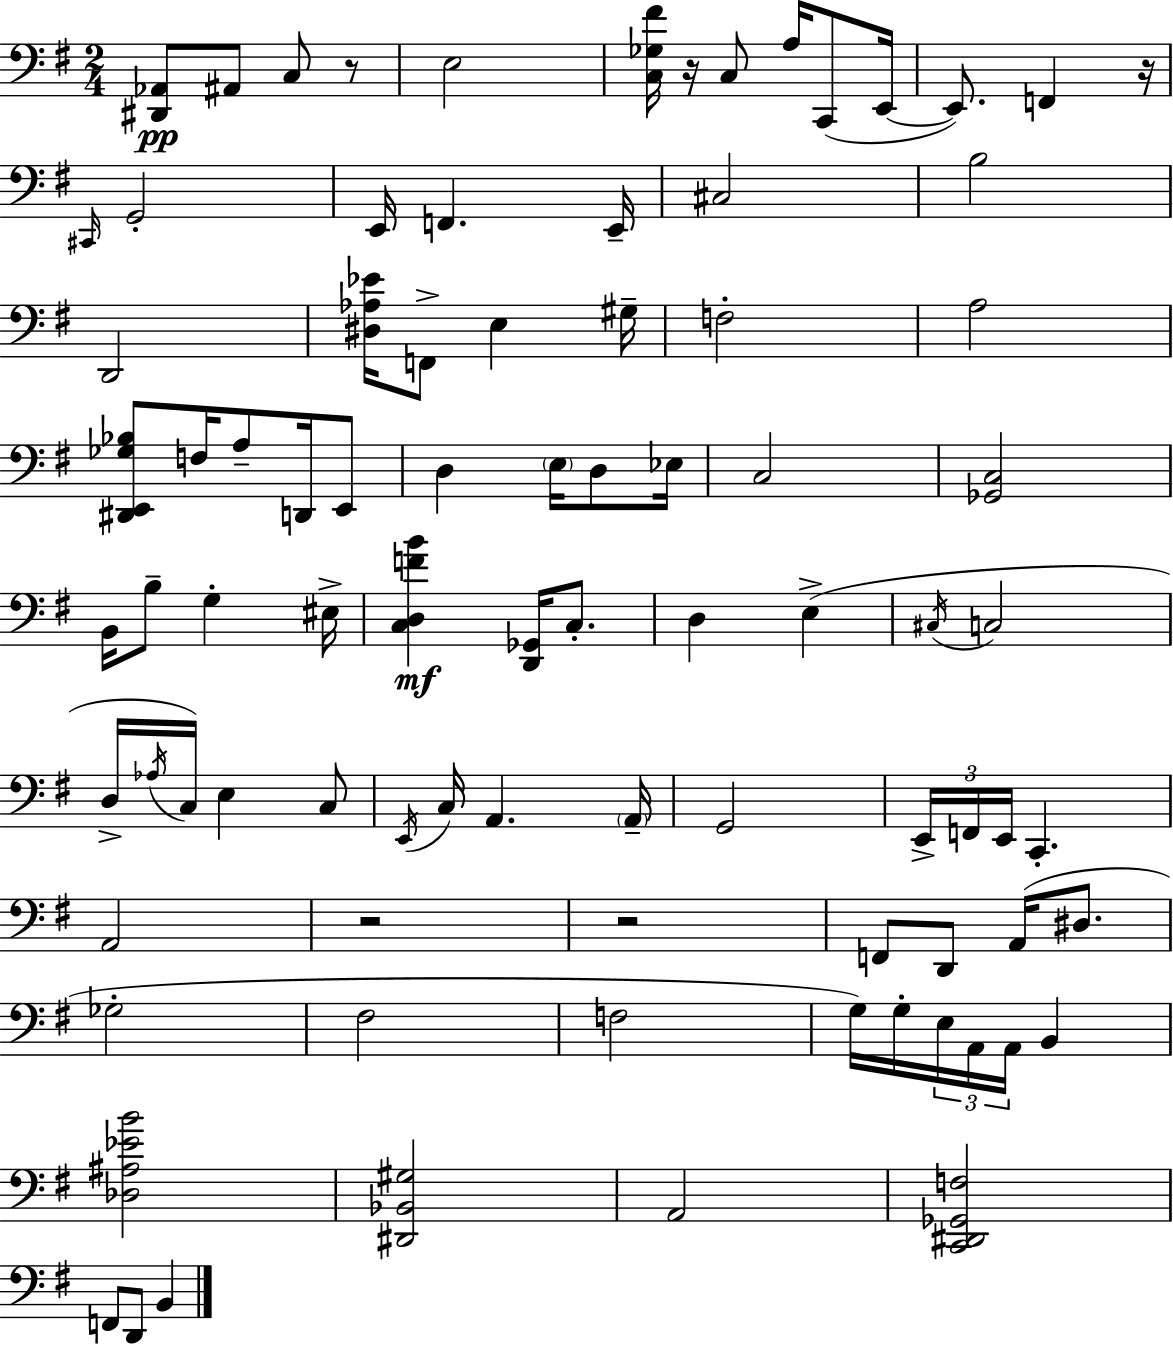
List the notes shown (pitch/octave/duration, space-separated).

[D#2,Ab2]/e A#2/e C3/e R/e E3/h [C3,Gb3,F#4]/s R/s C3/e A3/s C2/e E2/s E2/e. F2/q R/s {C#2/s} G2/h E2/s F2/q. E2/s C#3/h B3/h D2/h [D#3,Ab3,Eb4]/s F2/e E3/q G#3/s F3/h A3/h [D#2,E2,Gb3,Bb3]/e F3/s A3/e D2/s E2/e D3/q E3/s D3/e Eb3/s C3/h [Gb2,C3]/h B2/s B3/e G3/q E#3/s [C3,D3,F4,B4]/q [D2,Gb2]/s C3/e. D3/q E3/q {C#3/s} C3/h D3/s {Ab3/s} C3/s E3/q C3/e {E2/s} C3/s A2/q. A2/s G2/h 3(E2/s F2/s E2/s) C2/q. A2/h R/h R/h F2/e D2/e A2/s D#3/e. Gb3/h F#3/h F3/h G3/s G3/s 3(E3/s A2/s A2/s) B2/q [Db3,A#3,Eb4,B4]/h [D#2,Bb2,G#3]/h A2/h [C2,D#2,Gb2,F3]/h F2/e D2/e B2/q